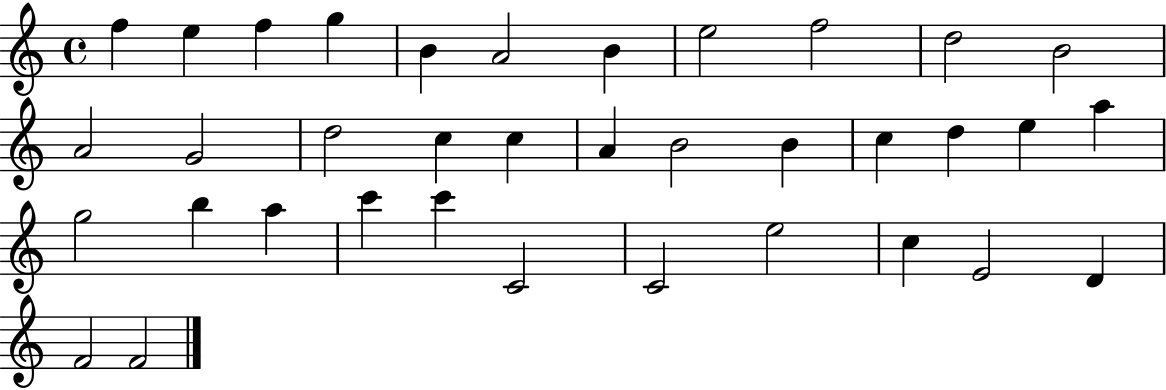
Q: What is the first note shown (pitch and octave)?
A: F5